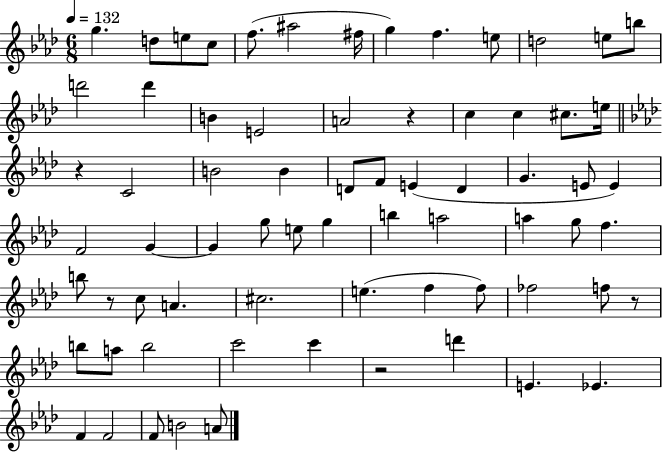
G5/q. D5/e E5/e C5/e F5/e. A#5/h F#5/s G5/q F5/q. E5/e D5/h E5/e B5/e D6/h D6/q B4/q E4/h A4/h R/q C5/q C5/q C#5/e. E5/s R/q C4/h B4/h B4/q D4/e F4/e E4/q D4/q G4/q. E4/e E4/q F4/h G4/q G4/q G5/e E5/e G5/q B5/q A5/h A5/q G5/e F5/q. B5/e R/e C5/e A4/q. C#5/h. E5/q. F5/q F5/e Fb5/h F5/e R/e B5/e A5/e B5/h C6/h C6/q R/h D6/q E4/q. Eb4/q. F4/q F4/h F4/e B4/h A4/e